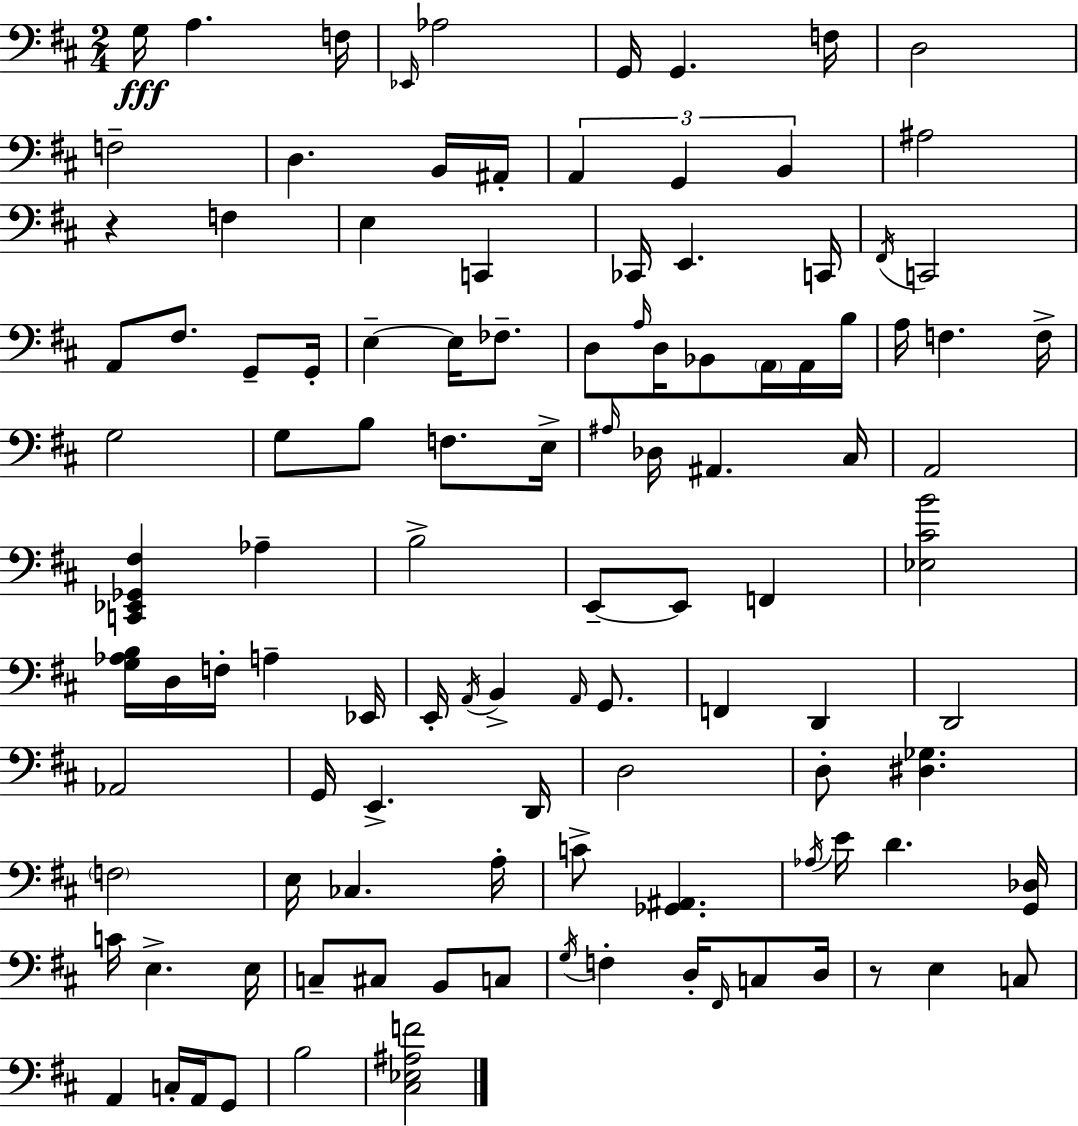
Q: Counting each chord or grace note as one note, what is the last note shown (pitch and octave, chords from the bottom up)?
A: [C#3,Eb3,A#3,F4]